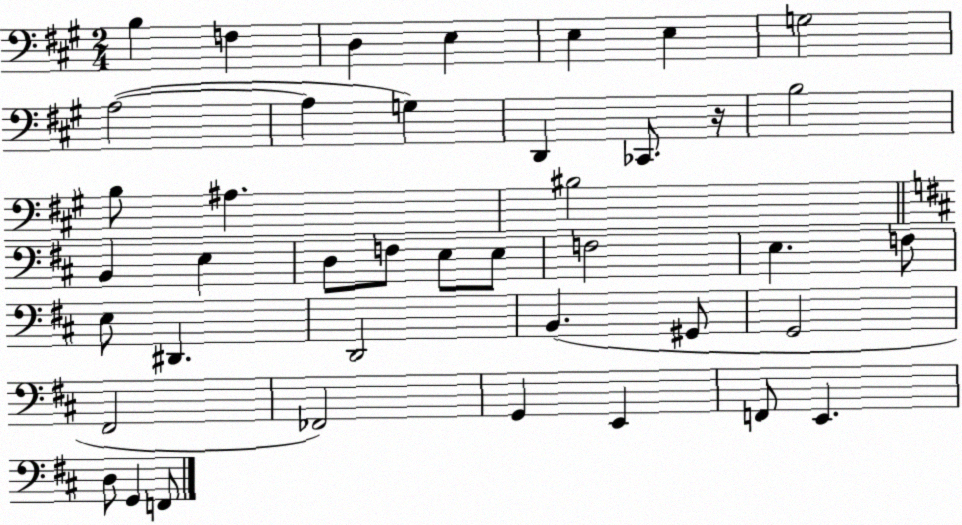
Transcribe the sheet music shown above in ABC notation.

X:1
T:
M:2/4
L:1/8
K:A clef=bass
B,2 =F,2 | D,2 E,2 | E,2 E,2 | =G,4 |
(A,4- | A,2 =G,2) | D,,2 _C,,3/2 z/2 | B,4 |
B, ^A,3 | ^B,4 ||
K:D clef=bass
B,,2 E,2 | D, =F, E, E, | =F,4 | E,3 =F, |
E, ^D,,3 | D,,4 | (B,,3 ^G,, | G,,4 |
F,,4 | _F,,4) | G,,2 E,,2 | =F,, E,,3 |
D, G,,2 =F,, |]